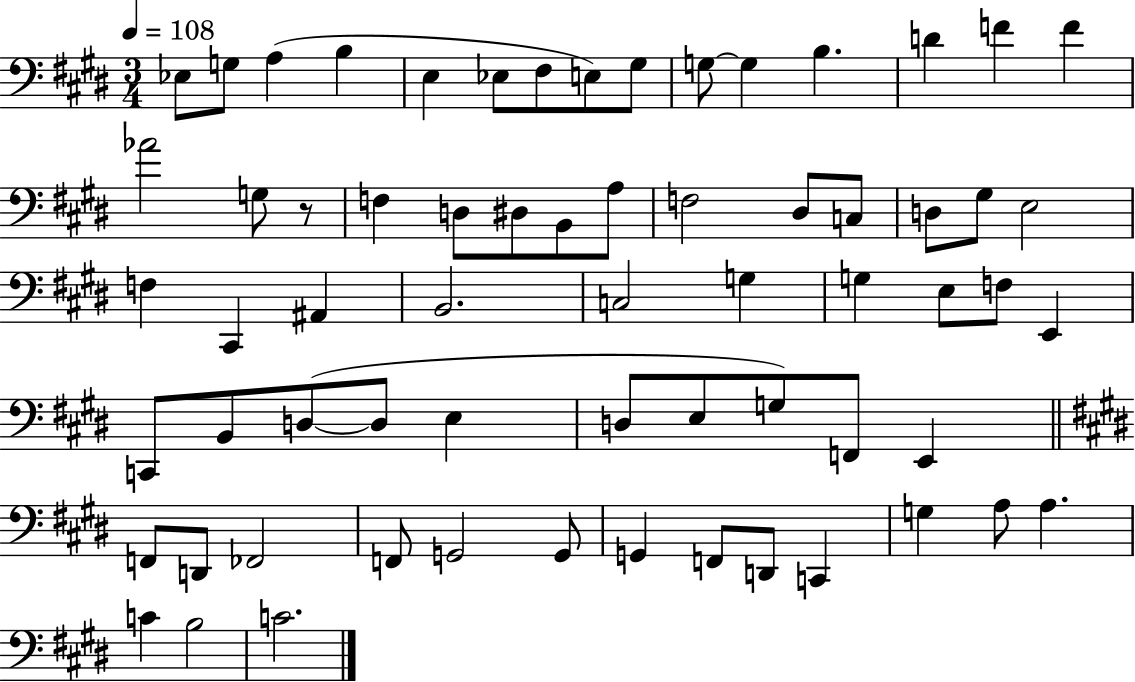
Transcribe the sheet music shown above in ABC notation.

X:1
T:
M:3/4
L:1/8
Q:1/4=108
K:E clef=bass
_E, =G, (A,2 B,2 | E,2 _E, F, =E,) G, | =G,- =G,2 B,3 | =D2 =F2 =F2 |
_A4 =G, z | =F,2 =D, ^D, B,, A, | =F,4 D, =C, | =D, G, E,4 |
=F,2 C,,2 ^A,,2 | B,,6 | =C,4 =G,2 | =G,2 E, =F, E,,2 |
=C,, B,, (=D,- =D, E,2 | =D, E, =G,) =F,, E,,2 ||
K:E clef=bass
=F,, =D,, _F,,4 | =F,, =G,,4 =G,, | =G,,2 =F,, =D,, =C,,2 | =G,2 A, A,3 |
=C2 B,4 | =C6 |]